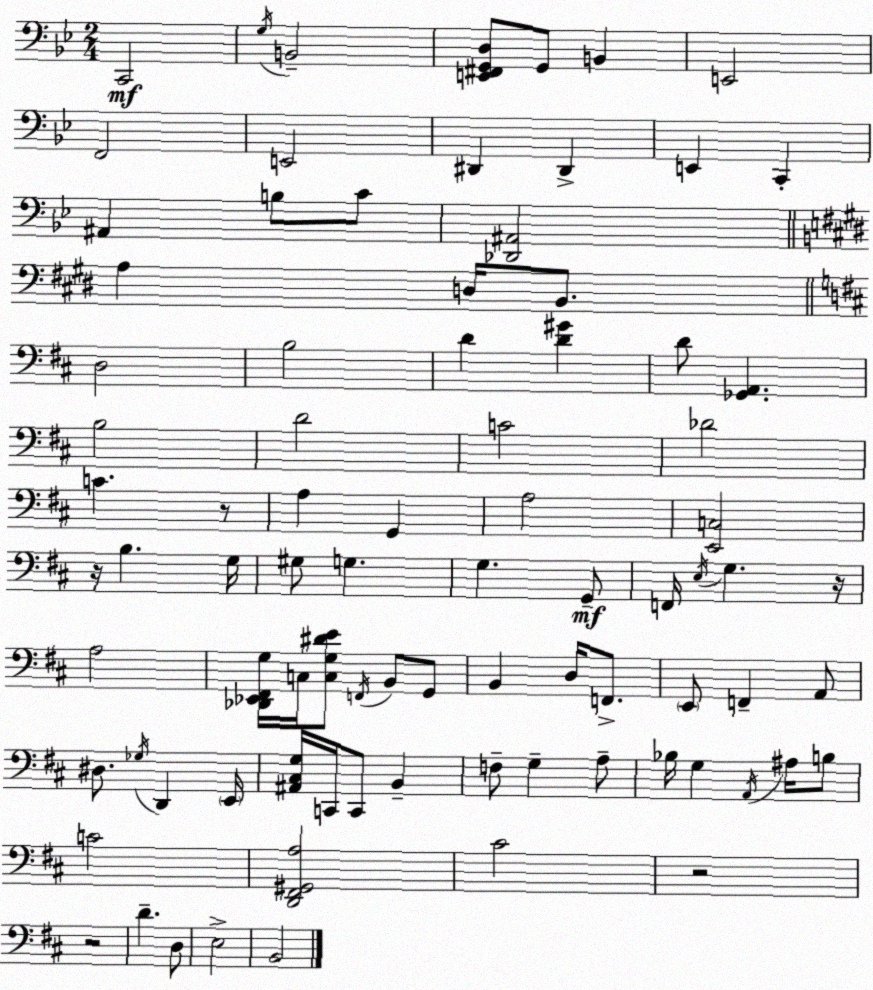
X:1
T:
M:2/4
L:1/8
K:Bb clef=bass
!mf!C,,4 | {/G,/2} !tenuto!=B,,4 | [=E,,^F,,G,,D,] G,, =B,,2 | =E,,4 |
F,,4 | =E,,4 | ^D,,2 !accent!^D,,2 | =E,,2 .C,,2 |
^A,,2 =B, C | [_D,,^A,,]4 ||
K:E clef=bass
A,2 =D,/2 B,,3/2 ||
K:D clef=bass
D,4 | B,4 | D2 [D^G]2 | D [_G,,A,,]3 |
B,4 | D4 | =C4 | _D4 |
=C3 z | A,2 G,,2 | A,4 | [E,,=C,]4 |
z/2 B,3 G,/2 | ^G, =G,3 | G,3 !mf!!tenuto!G,, | =F,,/2 {/E,/2} G,3 z/2 |
A,4 | [_D,,_E,,F,,G,]/2 =C,/2 [=C,G,^D=E] {/=F,,/2} B,, G,, | B,,2 D,/2 !accent!=F,,3/2 | E,, !tenuto!=F,,2 A,, |
^D,3/2 {/_G,/2} =D,,2 E,,/2 | [^A,,C,G,]/2 =C,,/2 =C,, !tenuto!B,,2 | !tenuto!=F, !tenuto!G,2 !tenuto!A, | _B,/2 G,2 {/A,,/2} ^A,/2 =B, |
=C4 | [D,,F,,^G,,A,]4 | C4 | z4 |
z4 | !tenuto!D3 D, | !accent!E,4 | B,,4 |]